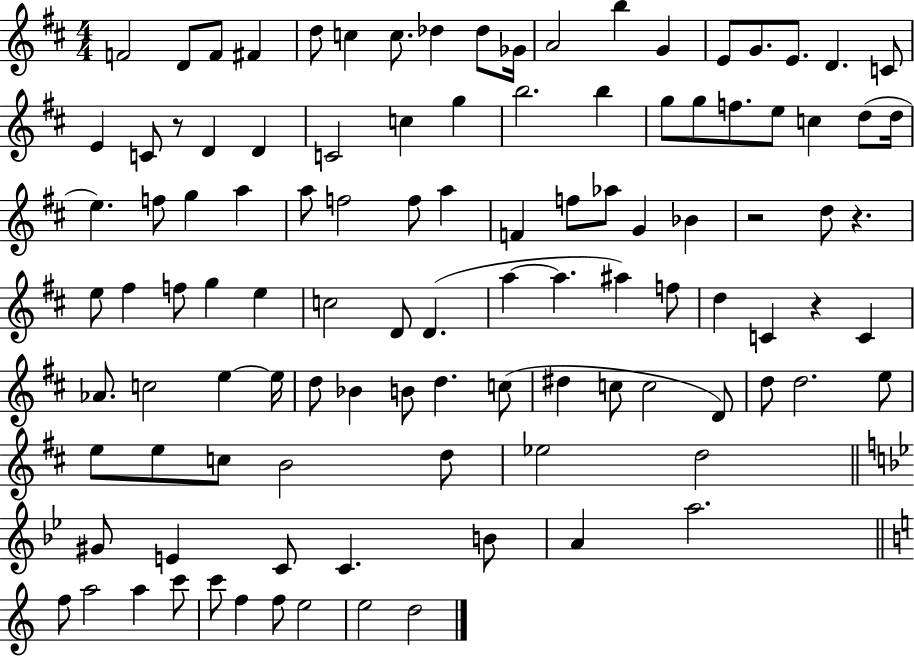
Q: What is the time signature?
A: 4/4